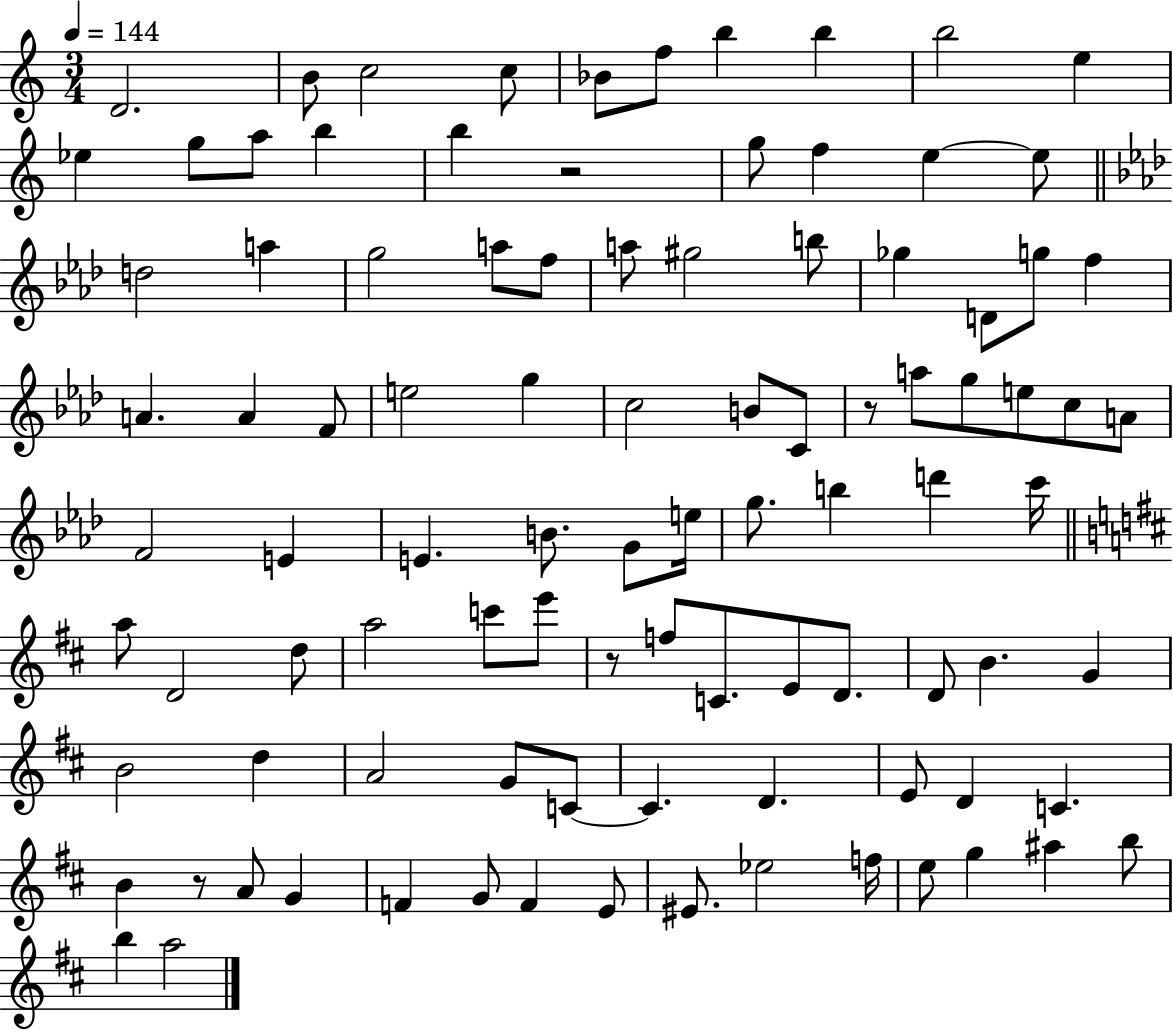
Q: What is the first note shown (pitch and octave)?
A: D4